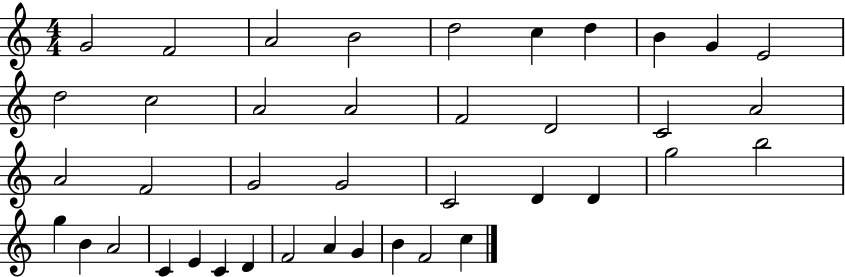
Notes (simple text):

G4/h F4/h A4/h B4/h D5/h C5/q D5/q B4/q G4/q E4/h D5/h C5/h A4/h A4/h F4/h D4/h C4/h A4/h A4/h F4/h G4/h G4/h C4/h D4/q D4/q G5/h B5/h G5/q B4/q A4/h C4/q E4/q C4/q D4/q F4/h A4/q G4/q B4/q F4/h C5/q